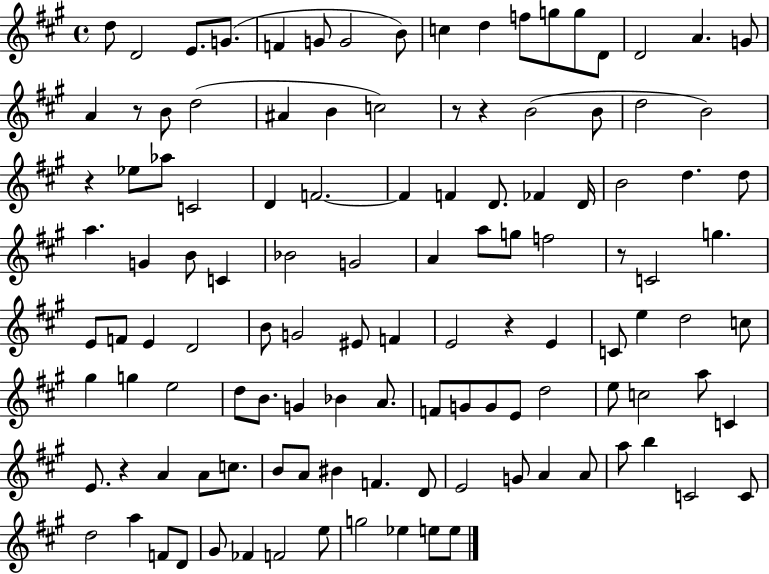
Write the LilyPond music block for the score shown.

{
  \clef treble
  \time 4/4
  \defaultTimeSignature
  \key a \major
  d''8 d'2 e'8. g'8.( | f'4 g'8 g'2 b'8) | c''4 d''4 f''8 g''8 g''8 d'8 | d'2 a'4. g'8 | \break a'4 r8 b'8 d''2( | ais'4 b'4 c''2) | r8 r4 b'2( b'8 | d''2 b'2) | \break r4 ees''8 aes''8 c'2 | d'4 f'2.~ | f'4 f'4 d'8. fes'4 d'16 | b'2 d''4. d''8 | \break a''4. g'4 b'8 c'4 | bes'2 g'2 | a'4 a''8 g''8 f''2 | r8 c'2 g''4. | \break e'8 f'8 e'4 d'2 | b'8 g'2 eis'8 f'4 | e'2 r4 e'4 | c'8 e''4 d''2 c''8 | \break gis''4 g''4 e''2 | d''8 b'8. g'4 bes'4 a'8. | f'8 g'8 g'8 e'8 d''2 | e''8 c''2 a''8 c'4 | \break e'8. r4 a'4 a'8 c''8. | b'8 a'8 bis'4 f'4. d'8 | e'2 g'8 a'4 a'8 | a''8 b''4 c'2 c'8 | \break d''2 a''4 f'8 d'8 | gis'8 fes'4 f'2 e''8 | g''2 ees''4 e''8 e''8 | \bar "|."
}